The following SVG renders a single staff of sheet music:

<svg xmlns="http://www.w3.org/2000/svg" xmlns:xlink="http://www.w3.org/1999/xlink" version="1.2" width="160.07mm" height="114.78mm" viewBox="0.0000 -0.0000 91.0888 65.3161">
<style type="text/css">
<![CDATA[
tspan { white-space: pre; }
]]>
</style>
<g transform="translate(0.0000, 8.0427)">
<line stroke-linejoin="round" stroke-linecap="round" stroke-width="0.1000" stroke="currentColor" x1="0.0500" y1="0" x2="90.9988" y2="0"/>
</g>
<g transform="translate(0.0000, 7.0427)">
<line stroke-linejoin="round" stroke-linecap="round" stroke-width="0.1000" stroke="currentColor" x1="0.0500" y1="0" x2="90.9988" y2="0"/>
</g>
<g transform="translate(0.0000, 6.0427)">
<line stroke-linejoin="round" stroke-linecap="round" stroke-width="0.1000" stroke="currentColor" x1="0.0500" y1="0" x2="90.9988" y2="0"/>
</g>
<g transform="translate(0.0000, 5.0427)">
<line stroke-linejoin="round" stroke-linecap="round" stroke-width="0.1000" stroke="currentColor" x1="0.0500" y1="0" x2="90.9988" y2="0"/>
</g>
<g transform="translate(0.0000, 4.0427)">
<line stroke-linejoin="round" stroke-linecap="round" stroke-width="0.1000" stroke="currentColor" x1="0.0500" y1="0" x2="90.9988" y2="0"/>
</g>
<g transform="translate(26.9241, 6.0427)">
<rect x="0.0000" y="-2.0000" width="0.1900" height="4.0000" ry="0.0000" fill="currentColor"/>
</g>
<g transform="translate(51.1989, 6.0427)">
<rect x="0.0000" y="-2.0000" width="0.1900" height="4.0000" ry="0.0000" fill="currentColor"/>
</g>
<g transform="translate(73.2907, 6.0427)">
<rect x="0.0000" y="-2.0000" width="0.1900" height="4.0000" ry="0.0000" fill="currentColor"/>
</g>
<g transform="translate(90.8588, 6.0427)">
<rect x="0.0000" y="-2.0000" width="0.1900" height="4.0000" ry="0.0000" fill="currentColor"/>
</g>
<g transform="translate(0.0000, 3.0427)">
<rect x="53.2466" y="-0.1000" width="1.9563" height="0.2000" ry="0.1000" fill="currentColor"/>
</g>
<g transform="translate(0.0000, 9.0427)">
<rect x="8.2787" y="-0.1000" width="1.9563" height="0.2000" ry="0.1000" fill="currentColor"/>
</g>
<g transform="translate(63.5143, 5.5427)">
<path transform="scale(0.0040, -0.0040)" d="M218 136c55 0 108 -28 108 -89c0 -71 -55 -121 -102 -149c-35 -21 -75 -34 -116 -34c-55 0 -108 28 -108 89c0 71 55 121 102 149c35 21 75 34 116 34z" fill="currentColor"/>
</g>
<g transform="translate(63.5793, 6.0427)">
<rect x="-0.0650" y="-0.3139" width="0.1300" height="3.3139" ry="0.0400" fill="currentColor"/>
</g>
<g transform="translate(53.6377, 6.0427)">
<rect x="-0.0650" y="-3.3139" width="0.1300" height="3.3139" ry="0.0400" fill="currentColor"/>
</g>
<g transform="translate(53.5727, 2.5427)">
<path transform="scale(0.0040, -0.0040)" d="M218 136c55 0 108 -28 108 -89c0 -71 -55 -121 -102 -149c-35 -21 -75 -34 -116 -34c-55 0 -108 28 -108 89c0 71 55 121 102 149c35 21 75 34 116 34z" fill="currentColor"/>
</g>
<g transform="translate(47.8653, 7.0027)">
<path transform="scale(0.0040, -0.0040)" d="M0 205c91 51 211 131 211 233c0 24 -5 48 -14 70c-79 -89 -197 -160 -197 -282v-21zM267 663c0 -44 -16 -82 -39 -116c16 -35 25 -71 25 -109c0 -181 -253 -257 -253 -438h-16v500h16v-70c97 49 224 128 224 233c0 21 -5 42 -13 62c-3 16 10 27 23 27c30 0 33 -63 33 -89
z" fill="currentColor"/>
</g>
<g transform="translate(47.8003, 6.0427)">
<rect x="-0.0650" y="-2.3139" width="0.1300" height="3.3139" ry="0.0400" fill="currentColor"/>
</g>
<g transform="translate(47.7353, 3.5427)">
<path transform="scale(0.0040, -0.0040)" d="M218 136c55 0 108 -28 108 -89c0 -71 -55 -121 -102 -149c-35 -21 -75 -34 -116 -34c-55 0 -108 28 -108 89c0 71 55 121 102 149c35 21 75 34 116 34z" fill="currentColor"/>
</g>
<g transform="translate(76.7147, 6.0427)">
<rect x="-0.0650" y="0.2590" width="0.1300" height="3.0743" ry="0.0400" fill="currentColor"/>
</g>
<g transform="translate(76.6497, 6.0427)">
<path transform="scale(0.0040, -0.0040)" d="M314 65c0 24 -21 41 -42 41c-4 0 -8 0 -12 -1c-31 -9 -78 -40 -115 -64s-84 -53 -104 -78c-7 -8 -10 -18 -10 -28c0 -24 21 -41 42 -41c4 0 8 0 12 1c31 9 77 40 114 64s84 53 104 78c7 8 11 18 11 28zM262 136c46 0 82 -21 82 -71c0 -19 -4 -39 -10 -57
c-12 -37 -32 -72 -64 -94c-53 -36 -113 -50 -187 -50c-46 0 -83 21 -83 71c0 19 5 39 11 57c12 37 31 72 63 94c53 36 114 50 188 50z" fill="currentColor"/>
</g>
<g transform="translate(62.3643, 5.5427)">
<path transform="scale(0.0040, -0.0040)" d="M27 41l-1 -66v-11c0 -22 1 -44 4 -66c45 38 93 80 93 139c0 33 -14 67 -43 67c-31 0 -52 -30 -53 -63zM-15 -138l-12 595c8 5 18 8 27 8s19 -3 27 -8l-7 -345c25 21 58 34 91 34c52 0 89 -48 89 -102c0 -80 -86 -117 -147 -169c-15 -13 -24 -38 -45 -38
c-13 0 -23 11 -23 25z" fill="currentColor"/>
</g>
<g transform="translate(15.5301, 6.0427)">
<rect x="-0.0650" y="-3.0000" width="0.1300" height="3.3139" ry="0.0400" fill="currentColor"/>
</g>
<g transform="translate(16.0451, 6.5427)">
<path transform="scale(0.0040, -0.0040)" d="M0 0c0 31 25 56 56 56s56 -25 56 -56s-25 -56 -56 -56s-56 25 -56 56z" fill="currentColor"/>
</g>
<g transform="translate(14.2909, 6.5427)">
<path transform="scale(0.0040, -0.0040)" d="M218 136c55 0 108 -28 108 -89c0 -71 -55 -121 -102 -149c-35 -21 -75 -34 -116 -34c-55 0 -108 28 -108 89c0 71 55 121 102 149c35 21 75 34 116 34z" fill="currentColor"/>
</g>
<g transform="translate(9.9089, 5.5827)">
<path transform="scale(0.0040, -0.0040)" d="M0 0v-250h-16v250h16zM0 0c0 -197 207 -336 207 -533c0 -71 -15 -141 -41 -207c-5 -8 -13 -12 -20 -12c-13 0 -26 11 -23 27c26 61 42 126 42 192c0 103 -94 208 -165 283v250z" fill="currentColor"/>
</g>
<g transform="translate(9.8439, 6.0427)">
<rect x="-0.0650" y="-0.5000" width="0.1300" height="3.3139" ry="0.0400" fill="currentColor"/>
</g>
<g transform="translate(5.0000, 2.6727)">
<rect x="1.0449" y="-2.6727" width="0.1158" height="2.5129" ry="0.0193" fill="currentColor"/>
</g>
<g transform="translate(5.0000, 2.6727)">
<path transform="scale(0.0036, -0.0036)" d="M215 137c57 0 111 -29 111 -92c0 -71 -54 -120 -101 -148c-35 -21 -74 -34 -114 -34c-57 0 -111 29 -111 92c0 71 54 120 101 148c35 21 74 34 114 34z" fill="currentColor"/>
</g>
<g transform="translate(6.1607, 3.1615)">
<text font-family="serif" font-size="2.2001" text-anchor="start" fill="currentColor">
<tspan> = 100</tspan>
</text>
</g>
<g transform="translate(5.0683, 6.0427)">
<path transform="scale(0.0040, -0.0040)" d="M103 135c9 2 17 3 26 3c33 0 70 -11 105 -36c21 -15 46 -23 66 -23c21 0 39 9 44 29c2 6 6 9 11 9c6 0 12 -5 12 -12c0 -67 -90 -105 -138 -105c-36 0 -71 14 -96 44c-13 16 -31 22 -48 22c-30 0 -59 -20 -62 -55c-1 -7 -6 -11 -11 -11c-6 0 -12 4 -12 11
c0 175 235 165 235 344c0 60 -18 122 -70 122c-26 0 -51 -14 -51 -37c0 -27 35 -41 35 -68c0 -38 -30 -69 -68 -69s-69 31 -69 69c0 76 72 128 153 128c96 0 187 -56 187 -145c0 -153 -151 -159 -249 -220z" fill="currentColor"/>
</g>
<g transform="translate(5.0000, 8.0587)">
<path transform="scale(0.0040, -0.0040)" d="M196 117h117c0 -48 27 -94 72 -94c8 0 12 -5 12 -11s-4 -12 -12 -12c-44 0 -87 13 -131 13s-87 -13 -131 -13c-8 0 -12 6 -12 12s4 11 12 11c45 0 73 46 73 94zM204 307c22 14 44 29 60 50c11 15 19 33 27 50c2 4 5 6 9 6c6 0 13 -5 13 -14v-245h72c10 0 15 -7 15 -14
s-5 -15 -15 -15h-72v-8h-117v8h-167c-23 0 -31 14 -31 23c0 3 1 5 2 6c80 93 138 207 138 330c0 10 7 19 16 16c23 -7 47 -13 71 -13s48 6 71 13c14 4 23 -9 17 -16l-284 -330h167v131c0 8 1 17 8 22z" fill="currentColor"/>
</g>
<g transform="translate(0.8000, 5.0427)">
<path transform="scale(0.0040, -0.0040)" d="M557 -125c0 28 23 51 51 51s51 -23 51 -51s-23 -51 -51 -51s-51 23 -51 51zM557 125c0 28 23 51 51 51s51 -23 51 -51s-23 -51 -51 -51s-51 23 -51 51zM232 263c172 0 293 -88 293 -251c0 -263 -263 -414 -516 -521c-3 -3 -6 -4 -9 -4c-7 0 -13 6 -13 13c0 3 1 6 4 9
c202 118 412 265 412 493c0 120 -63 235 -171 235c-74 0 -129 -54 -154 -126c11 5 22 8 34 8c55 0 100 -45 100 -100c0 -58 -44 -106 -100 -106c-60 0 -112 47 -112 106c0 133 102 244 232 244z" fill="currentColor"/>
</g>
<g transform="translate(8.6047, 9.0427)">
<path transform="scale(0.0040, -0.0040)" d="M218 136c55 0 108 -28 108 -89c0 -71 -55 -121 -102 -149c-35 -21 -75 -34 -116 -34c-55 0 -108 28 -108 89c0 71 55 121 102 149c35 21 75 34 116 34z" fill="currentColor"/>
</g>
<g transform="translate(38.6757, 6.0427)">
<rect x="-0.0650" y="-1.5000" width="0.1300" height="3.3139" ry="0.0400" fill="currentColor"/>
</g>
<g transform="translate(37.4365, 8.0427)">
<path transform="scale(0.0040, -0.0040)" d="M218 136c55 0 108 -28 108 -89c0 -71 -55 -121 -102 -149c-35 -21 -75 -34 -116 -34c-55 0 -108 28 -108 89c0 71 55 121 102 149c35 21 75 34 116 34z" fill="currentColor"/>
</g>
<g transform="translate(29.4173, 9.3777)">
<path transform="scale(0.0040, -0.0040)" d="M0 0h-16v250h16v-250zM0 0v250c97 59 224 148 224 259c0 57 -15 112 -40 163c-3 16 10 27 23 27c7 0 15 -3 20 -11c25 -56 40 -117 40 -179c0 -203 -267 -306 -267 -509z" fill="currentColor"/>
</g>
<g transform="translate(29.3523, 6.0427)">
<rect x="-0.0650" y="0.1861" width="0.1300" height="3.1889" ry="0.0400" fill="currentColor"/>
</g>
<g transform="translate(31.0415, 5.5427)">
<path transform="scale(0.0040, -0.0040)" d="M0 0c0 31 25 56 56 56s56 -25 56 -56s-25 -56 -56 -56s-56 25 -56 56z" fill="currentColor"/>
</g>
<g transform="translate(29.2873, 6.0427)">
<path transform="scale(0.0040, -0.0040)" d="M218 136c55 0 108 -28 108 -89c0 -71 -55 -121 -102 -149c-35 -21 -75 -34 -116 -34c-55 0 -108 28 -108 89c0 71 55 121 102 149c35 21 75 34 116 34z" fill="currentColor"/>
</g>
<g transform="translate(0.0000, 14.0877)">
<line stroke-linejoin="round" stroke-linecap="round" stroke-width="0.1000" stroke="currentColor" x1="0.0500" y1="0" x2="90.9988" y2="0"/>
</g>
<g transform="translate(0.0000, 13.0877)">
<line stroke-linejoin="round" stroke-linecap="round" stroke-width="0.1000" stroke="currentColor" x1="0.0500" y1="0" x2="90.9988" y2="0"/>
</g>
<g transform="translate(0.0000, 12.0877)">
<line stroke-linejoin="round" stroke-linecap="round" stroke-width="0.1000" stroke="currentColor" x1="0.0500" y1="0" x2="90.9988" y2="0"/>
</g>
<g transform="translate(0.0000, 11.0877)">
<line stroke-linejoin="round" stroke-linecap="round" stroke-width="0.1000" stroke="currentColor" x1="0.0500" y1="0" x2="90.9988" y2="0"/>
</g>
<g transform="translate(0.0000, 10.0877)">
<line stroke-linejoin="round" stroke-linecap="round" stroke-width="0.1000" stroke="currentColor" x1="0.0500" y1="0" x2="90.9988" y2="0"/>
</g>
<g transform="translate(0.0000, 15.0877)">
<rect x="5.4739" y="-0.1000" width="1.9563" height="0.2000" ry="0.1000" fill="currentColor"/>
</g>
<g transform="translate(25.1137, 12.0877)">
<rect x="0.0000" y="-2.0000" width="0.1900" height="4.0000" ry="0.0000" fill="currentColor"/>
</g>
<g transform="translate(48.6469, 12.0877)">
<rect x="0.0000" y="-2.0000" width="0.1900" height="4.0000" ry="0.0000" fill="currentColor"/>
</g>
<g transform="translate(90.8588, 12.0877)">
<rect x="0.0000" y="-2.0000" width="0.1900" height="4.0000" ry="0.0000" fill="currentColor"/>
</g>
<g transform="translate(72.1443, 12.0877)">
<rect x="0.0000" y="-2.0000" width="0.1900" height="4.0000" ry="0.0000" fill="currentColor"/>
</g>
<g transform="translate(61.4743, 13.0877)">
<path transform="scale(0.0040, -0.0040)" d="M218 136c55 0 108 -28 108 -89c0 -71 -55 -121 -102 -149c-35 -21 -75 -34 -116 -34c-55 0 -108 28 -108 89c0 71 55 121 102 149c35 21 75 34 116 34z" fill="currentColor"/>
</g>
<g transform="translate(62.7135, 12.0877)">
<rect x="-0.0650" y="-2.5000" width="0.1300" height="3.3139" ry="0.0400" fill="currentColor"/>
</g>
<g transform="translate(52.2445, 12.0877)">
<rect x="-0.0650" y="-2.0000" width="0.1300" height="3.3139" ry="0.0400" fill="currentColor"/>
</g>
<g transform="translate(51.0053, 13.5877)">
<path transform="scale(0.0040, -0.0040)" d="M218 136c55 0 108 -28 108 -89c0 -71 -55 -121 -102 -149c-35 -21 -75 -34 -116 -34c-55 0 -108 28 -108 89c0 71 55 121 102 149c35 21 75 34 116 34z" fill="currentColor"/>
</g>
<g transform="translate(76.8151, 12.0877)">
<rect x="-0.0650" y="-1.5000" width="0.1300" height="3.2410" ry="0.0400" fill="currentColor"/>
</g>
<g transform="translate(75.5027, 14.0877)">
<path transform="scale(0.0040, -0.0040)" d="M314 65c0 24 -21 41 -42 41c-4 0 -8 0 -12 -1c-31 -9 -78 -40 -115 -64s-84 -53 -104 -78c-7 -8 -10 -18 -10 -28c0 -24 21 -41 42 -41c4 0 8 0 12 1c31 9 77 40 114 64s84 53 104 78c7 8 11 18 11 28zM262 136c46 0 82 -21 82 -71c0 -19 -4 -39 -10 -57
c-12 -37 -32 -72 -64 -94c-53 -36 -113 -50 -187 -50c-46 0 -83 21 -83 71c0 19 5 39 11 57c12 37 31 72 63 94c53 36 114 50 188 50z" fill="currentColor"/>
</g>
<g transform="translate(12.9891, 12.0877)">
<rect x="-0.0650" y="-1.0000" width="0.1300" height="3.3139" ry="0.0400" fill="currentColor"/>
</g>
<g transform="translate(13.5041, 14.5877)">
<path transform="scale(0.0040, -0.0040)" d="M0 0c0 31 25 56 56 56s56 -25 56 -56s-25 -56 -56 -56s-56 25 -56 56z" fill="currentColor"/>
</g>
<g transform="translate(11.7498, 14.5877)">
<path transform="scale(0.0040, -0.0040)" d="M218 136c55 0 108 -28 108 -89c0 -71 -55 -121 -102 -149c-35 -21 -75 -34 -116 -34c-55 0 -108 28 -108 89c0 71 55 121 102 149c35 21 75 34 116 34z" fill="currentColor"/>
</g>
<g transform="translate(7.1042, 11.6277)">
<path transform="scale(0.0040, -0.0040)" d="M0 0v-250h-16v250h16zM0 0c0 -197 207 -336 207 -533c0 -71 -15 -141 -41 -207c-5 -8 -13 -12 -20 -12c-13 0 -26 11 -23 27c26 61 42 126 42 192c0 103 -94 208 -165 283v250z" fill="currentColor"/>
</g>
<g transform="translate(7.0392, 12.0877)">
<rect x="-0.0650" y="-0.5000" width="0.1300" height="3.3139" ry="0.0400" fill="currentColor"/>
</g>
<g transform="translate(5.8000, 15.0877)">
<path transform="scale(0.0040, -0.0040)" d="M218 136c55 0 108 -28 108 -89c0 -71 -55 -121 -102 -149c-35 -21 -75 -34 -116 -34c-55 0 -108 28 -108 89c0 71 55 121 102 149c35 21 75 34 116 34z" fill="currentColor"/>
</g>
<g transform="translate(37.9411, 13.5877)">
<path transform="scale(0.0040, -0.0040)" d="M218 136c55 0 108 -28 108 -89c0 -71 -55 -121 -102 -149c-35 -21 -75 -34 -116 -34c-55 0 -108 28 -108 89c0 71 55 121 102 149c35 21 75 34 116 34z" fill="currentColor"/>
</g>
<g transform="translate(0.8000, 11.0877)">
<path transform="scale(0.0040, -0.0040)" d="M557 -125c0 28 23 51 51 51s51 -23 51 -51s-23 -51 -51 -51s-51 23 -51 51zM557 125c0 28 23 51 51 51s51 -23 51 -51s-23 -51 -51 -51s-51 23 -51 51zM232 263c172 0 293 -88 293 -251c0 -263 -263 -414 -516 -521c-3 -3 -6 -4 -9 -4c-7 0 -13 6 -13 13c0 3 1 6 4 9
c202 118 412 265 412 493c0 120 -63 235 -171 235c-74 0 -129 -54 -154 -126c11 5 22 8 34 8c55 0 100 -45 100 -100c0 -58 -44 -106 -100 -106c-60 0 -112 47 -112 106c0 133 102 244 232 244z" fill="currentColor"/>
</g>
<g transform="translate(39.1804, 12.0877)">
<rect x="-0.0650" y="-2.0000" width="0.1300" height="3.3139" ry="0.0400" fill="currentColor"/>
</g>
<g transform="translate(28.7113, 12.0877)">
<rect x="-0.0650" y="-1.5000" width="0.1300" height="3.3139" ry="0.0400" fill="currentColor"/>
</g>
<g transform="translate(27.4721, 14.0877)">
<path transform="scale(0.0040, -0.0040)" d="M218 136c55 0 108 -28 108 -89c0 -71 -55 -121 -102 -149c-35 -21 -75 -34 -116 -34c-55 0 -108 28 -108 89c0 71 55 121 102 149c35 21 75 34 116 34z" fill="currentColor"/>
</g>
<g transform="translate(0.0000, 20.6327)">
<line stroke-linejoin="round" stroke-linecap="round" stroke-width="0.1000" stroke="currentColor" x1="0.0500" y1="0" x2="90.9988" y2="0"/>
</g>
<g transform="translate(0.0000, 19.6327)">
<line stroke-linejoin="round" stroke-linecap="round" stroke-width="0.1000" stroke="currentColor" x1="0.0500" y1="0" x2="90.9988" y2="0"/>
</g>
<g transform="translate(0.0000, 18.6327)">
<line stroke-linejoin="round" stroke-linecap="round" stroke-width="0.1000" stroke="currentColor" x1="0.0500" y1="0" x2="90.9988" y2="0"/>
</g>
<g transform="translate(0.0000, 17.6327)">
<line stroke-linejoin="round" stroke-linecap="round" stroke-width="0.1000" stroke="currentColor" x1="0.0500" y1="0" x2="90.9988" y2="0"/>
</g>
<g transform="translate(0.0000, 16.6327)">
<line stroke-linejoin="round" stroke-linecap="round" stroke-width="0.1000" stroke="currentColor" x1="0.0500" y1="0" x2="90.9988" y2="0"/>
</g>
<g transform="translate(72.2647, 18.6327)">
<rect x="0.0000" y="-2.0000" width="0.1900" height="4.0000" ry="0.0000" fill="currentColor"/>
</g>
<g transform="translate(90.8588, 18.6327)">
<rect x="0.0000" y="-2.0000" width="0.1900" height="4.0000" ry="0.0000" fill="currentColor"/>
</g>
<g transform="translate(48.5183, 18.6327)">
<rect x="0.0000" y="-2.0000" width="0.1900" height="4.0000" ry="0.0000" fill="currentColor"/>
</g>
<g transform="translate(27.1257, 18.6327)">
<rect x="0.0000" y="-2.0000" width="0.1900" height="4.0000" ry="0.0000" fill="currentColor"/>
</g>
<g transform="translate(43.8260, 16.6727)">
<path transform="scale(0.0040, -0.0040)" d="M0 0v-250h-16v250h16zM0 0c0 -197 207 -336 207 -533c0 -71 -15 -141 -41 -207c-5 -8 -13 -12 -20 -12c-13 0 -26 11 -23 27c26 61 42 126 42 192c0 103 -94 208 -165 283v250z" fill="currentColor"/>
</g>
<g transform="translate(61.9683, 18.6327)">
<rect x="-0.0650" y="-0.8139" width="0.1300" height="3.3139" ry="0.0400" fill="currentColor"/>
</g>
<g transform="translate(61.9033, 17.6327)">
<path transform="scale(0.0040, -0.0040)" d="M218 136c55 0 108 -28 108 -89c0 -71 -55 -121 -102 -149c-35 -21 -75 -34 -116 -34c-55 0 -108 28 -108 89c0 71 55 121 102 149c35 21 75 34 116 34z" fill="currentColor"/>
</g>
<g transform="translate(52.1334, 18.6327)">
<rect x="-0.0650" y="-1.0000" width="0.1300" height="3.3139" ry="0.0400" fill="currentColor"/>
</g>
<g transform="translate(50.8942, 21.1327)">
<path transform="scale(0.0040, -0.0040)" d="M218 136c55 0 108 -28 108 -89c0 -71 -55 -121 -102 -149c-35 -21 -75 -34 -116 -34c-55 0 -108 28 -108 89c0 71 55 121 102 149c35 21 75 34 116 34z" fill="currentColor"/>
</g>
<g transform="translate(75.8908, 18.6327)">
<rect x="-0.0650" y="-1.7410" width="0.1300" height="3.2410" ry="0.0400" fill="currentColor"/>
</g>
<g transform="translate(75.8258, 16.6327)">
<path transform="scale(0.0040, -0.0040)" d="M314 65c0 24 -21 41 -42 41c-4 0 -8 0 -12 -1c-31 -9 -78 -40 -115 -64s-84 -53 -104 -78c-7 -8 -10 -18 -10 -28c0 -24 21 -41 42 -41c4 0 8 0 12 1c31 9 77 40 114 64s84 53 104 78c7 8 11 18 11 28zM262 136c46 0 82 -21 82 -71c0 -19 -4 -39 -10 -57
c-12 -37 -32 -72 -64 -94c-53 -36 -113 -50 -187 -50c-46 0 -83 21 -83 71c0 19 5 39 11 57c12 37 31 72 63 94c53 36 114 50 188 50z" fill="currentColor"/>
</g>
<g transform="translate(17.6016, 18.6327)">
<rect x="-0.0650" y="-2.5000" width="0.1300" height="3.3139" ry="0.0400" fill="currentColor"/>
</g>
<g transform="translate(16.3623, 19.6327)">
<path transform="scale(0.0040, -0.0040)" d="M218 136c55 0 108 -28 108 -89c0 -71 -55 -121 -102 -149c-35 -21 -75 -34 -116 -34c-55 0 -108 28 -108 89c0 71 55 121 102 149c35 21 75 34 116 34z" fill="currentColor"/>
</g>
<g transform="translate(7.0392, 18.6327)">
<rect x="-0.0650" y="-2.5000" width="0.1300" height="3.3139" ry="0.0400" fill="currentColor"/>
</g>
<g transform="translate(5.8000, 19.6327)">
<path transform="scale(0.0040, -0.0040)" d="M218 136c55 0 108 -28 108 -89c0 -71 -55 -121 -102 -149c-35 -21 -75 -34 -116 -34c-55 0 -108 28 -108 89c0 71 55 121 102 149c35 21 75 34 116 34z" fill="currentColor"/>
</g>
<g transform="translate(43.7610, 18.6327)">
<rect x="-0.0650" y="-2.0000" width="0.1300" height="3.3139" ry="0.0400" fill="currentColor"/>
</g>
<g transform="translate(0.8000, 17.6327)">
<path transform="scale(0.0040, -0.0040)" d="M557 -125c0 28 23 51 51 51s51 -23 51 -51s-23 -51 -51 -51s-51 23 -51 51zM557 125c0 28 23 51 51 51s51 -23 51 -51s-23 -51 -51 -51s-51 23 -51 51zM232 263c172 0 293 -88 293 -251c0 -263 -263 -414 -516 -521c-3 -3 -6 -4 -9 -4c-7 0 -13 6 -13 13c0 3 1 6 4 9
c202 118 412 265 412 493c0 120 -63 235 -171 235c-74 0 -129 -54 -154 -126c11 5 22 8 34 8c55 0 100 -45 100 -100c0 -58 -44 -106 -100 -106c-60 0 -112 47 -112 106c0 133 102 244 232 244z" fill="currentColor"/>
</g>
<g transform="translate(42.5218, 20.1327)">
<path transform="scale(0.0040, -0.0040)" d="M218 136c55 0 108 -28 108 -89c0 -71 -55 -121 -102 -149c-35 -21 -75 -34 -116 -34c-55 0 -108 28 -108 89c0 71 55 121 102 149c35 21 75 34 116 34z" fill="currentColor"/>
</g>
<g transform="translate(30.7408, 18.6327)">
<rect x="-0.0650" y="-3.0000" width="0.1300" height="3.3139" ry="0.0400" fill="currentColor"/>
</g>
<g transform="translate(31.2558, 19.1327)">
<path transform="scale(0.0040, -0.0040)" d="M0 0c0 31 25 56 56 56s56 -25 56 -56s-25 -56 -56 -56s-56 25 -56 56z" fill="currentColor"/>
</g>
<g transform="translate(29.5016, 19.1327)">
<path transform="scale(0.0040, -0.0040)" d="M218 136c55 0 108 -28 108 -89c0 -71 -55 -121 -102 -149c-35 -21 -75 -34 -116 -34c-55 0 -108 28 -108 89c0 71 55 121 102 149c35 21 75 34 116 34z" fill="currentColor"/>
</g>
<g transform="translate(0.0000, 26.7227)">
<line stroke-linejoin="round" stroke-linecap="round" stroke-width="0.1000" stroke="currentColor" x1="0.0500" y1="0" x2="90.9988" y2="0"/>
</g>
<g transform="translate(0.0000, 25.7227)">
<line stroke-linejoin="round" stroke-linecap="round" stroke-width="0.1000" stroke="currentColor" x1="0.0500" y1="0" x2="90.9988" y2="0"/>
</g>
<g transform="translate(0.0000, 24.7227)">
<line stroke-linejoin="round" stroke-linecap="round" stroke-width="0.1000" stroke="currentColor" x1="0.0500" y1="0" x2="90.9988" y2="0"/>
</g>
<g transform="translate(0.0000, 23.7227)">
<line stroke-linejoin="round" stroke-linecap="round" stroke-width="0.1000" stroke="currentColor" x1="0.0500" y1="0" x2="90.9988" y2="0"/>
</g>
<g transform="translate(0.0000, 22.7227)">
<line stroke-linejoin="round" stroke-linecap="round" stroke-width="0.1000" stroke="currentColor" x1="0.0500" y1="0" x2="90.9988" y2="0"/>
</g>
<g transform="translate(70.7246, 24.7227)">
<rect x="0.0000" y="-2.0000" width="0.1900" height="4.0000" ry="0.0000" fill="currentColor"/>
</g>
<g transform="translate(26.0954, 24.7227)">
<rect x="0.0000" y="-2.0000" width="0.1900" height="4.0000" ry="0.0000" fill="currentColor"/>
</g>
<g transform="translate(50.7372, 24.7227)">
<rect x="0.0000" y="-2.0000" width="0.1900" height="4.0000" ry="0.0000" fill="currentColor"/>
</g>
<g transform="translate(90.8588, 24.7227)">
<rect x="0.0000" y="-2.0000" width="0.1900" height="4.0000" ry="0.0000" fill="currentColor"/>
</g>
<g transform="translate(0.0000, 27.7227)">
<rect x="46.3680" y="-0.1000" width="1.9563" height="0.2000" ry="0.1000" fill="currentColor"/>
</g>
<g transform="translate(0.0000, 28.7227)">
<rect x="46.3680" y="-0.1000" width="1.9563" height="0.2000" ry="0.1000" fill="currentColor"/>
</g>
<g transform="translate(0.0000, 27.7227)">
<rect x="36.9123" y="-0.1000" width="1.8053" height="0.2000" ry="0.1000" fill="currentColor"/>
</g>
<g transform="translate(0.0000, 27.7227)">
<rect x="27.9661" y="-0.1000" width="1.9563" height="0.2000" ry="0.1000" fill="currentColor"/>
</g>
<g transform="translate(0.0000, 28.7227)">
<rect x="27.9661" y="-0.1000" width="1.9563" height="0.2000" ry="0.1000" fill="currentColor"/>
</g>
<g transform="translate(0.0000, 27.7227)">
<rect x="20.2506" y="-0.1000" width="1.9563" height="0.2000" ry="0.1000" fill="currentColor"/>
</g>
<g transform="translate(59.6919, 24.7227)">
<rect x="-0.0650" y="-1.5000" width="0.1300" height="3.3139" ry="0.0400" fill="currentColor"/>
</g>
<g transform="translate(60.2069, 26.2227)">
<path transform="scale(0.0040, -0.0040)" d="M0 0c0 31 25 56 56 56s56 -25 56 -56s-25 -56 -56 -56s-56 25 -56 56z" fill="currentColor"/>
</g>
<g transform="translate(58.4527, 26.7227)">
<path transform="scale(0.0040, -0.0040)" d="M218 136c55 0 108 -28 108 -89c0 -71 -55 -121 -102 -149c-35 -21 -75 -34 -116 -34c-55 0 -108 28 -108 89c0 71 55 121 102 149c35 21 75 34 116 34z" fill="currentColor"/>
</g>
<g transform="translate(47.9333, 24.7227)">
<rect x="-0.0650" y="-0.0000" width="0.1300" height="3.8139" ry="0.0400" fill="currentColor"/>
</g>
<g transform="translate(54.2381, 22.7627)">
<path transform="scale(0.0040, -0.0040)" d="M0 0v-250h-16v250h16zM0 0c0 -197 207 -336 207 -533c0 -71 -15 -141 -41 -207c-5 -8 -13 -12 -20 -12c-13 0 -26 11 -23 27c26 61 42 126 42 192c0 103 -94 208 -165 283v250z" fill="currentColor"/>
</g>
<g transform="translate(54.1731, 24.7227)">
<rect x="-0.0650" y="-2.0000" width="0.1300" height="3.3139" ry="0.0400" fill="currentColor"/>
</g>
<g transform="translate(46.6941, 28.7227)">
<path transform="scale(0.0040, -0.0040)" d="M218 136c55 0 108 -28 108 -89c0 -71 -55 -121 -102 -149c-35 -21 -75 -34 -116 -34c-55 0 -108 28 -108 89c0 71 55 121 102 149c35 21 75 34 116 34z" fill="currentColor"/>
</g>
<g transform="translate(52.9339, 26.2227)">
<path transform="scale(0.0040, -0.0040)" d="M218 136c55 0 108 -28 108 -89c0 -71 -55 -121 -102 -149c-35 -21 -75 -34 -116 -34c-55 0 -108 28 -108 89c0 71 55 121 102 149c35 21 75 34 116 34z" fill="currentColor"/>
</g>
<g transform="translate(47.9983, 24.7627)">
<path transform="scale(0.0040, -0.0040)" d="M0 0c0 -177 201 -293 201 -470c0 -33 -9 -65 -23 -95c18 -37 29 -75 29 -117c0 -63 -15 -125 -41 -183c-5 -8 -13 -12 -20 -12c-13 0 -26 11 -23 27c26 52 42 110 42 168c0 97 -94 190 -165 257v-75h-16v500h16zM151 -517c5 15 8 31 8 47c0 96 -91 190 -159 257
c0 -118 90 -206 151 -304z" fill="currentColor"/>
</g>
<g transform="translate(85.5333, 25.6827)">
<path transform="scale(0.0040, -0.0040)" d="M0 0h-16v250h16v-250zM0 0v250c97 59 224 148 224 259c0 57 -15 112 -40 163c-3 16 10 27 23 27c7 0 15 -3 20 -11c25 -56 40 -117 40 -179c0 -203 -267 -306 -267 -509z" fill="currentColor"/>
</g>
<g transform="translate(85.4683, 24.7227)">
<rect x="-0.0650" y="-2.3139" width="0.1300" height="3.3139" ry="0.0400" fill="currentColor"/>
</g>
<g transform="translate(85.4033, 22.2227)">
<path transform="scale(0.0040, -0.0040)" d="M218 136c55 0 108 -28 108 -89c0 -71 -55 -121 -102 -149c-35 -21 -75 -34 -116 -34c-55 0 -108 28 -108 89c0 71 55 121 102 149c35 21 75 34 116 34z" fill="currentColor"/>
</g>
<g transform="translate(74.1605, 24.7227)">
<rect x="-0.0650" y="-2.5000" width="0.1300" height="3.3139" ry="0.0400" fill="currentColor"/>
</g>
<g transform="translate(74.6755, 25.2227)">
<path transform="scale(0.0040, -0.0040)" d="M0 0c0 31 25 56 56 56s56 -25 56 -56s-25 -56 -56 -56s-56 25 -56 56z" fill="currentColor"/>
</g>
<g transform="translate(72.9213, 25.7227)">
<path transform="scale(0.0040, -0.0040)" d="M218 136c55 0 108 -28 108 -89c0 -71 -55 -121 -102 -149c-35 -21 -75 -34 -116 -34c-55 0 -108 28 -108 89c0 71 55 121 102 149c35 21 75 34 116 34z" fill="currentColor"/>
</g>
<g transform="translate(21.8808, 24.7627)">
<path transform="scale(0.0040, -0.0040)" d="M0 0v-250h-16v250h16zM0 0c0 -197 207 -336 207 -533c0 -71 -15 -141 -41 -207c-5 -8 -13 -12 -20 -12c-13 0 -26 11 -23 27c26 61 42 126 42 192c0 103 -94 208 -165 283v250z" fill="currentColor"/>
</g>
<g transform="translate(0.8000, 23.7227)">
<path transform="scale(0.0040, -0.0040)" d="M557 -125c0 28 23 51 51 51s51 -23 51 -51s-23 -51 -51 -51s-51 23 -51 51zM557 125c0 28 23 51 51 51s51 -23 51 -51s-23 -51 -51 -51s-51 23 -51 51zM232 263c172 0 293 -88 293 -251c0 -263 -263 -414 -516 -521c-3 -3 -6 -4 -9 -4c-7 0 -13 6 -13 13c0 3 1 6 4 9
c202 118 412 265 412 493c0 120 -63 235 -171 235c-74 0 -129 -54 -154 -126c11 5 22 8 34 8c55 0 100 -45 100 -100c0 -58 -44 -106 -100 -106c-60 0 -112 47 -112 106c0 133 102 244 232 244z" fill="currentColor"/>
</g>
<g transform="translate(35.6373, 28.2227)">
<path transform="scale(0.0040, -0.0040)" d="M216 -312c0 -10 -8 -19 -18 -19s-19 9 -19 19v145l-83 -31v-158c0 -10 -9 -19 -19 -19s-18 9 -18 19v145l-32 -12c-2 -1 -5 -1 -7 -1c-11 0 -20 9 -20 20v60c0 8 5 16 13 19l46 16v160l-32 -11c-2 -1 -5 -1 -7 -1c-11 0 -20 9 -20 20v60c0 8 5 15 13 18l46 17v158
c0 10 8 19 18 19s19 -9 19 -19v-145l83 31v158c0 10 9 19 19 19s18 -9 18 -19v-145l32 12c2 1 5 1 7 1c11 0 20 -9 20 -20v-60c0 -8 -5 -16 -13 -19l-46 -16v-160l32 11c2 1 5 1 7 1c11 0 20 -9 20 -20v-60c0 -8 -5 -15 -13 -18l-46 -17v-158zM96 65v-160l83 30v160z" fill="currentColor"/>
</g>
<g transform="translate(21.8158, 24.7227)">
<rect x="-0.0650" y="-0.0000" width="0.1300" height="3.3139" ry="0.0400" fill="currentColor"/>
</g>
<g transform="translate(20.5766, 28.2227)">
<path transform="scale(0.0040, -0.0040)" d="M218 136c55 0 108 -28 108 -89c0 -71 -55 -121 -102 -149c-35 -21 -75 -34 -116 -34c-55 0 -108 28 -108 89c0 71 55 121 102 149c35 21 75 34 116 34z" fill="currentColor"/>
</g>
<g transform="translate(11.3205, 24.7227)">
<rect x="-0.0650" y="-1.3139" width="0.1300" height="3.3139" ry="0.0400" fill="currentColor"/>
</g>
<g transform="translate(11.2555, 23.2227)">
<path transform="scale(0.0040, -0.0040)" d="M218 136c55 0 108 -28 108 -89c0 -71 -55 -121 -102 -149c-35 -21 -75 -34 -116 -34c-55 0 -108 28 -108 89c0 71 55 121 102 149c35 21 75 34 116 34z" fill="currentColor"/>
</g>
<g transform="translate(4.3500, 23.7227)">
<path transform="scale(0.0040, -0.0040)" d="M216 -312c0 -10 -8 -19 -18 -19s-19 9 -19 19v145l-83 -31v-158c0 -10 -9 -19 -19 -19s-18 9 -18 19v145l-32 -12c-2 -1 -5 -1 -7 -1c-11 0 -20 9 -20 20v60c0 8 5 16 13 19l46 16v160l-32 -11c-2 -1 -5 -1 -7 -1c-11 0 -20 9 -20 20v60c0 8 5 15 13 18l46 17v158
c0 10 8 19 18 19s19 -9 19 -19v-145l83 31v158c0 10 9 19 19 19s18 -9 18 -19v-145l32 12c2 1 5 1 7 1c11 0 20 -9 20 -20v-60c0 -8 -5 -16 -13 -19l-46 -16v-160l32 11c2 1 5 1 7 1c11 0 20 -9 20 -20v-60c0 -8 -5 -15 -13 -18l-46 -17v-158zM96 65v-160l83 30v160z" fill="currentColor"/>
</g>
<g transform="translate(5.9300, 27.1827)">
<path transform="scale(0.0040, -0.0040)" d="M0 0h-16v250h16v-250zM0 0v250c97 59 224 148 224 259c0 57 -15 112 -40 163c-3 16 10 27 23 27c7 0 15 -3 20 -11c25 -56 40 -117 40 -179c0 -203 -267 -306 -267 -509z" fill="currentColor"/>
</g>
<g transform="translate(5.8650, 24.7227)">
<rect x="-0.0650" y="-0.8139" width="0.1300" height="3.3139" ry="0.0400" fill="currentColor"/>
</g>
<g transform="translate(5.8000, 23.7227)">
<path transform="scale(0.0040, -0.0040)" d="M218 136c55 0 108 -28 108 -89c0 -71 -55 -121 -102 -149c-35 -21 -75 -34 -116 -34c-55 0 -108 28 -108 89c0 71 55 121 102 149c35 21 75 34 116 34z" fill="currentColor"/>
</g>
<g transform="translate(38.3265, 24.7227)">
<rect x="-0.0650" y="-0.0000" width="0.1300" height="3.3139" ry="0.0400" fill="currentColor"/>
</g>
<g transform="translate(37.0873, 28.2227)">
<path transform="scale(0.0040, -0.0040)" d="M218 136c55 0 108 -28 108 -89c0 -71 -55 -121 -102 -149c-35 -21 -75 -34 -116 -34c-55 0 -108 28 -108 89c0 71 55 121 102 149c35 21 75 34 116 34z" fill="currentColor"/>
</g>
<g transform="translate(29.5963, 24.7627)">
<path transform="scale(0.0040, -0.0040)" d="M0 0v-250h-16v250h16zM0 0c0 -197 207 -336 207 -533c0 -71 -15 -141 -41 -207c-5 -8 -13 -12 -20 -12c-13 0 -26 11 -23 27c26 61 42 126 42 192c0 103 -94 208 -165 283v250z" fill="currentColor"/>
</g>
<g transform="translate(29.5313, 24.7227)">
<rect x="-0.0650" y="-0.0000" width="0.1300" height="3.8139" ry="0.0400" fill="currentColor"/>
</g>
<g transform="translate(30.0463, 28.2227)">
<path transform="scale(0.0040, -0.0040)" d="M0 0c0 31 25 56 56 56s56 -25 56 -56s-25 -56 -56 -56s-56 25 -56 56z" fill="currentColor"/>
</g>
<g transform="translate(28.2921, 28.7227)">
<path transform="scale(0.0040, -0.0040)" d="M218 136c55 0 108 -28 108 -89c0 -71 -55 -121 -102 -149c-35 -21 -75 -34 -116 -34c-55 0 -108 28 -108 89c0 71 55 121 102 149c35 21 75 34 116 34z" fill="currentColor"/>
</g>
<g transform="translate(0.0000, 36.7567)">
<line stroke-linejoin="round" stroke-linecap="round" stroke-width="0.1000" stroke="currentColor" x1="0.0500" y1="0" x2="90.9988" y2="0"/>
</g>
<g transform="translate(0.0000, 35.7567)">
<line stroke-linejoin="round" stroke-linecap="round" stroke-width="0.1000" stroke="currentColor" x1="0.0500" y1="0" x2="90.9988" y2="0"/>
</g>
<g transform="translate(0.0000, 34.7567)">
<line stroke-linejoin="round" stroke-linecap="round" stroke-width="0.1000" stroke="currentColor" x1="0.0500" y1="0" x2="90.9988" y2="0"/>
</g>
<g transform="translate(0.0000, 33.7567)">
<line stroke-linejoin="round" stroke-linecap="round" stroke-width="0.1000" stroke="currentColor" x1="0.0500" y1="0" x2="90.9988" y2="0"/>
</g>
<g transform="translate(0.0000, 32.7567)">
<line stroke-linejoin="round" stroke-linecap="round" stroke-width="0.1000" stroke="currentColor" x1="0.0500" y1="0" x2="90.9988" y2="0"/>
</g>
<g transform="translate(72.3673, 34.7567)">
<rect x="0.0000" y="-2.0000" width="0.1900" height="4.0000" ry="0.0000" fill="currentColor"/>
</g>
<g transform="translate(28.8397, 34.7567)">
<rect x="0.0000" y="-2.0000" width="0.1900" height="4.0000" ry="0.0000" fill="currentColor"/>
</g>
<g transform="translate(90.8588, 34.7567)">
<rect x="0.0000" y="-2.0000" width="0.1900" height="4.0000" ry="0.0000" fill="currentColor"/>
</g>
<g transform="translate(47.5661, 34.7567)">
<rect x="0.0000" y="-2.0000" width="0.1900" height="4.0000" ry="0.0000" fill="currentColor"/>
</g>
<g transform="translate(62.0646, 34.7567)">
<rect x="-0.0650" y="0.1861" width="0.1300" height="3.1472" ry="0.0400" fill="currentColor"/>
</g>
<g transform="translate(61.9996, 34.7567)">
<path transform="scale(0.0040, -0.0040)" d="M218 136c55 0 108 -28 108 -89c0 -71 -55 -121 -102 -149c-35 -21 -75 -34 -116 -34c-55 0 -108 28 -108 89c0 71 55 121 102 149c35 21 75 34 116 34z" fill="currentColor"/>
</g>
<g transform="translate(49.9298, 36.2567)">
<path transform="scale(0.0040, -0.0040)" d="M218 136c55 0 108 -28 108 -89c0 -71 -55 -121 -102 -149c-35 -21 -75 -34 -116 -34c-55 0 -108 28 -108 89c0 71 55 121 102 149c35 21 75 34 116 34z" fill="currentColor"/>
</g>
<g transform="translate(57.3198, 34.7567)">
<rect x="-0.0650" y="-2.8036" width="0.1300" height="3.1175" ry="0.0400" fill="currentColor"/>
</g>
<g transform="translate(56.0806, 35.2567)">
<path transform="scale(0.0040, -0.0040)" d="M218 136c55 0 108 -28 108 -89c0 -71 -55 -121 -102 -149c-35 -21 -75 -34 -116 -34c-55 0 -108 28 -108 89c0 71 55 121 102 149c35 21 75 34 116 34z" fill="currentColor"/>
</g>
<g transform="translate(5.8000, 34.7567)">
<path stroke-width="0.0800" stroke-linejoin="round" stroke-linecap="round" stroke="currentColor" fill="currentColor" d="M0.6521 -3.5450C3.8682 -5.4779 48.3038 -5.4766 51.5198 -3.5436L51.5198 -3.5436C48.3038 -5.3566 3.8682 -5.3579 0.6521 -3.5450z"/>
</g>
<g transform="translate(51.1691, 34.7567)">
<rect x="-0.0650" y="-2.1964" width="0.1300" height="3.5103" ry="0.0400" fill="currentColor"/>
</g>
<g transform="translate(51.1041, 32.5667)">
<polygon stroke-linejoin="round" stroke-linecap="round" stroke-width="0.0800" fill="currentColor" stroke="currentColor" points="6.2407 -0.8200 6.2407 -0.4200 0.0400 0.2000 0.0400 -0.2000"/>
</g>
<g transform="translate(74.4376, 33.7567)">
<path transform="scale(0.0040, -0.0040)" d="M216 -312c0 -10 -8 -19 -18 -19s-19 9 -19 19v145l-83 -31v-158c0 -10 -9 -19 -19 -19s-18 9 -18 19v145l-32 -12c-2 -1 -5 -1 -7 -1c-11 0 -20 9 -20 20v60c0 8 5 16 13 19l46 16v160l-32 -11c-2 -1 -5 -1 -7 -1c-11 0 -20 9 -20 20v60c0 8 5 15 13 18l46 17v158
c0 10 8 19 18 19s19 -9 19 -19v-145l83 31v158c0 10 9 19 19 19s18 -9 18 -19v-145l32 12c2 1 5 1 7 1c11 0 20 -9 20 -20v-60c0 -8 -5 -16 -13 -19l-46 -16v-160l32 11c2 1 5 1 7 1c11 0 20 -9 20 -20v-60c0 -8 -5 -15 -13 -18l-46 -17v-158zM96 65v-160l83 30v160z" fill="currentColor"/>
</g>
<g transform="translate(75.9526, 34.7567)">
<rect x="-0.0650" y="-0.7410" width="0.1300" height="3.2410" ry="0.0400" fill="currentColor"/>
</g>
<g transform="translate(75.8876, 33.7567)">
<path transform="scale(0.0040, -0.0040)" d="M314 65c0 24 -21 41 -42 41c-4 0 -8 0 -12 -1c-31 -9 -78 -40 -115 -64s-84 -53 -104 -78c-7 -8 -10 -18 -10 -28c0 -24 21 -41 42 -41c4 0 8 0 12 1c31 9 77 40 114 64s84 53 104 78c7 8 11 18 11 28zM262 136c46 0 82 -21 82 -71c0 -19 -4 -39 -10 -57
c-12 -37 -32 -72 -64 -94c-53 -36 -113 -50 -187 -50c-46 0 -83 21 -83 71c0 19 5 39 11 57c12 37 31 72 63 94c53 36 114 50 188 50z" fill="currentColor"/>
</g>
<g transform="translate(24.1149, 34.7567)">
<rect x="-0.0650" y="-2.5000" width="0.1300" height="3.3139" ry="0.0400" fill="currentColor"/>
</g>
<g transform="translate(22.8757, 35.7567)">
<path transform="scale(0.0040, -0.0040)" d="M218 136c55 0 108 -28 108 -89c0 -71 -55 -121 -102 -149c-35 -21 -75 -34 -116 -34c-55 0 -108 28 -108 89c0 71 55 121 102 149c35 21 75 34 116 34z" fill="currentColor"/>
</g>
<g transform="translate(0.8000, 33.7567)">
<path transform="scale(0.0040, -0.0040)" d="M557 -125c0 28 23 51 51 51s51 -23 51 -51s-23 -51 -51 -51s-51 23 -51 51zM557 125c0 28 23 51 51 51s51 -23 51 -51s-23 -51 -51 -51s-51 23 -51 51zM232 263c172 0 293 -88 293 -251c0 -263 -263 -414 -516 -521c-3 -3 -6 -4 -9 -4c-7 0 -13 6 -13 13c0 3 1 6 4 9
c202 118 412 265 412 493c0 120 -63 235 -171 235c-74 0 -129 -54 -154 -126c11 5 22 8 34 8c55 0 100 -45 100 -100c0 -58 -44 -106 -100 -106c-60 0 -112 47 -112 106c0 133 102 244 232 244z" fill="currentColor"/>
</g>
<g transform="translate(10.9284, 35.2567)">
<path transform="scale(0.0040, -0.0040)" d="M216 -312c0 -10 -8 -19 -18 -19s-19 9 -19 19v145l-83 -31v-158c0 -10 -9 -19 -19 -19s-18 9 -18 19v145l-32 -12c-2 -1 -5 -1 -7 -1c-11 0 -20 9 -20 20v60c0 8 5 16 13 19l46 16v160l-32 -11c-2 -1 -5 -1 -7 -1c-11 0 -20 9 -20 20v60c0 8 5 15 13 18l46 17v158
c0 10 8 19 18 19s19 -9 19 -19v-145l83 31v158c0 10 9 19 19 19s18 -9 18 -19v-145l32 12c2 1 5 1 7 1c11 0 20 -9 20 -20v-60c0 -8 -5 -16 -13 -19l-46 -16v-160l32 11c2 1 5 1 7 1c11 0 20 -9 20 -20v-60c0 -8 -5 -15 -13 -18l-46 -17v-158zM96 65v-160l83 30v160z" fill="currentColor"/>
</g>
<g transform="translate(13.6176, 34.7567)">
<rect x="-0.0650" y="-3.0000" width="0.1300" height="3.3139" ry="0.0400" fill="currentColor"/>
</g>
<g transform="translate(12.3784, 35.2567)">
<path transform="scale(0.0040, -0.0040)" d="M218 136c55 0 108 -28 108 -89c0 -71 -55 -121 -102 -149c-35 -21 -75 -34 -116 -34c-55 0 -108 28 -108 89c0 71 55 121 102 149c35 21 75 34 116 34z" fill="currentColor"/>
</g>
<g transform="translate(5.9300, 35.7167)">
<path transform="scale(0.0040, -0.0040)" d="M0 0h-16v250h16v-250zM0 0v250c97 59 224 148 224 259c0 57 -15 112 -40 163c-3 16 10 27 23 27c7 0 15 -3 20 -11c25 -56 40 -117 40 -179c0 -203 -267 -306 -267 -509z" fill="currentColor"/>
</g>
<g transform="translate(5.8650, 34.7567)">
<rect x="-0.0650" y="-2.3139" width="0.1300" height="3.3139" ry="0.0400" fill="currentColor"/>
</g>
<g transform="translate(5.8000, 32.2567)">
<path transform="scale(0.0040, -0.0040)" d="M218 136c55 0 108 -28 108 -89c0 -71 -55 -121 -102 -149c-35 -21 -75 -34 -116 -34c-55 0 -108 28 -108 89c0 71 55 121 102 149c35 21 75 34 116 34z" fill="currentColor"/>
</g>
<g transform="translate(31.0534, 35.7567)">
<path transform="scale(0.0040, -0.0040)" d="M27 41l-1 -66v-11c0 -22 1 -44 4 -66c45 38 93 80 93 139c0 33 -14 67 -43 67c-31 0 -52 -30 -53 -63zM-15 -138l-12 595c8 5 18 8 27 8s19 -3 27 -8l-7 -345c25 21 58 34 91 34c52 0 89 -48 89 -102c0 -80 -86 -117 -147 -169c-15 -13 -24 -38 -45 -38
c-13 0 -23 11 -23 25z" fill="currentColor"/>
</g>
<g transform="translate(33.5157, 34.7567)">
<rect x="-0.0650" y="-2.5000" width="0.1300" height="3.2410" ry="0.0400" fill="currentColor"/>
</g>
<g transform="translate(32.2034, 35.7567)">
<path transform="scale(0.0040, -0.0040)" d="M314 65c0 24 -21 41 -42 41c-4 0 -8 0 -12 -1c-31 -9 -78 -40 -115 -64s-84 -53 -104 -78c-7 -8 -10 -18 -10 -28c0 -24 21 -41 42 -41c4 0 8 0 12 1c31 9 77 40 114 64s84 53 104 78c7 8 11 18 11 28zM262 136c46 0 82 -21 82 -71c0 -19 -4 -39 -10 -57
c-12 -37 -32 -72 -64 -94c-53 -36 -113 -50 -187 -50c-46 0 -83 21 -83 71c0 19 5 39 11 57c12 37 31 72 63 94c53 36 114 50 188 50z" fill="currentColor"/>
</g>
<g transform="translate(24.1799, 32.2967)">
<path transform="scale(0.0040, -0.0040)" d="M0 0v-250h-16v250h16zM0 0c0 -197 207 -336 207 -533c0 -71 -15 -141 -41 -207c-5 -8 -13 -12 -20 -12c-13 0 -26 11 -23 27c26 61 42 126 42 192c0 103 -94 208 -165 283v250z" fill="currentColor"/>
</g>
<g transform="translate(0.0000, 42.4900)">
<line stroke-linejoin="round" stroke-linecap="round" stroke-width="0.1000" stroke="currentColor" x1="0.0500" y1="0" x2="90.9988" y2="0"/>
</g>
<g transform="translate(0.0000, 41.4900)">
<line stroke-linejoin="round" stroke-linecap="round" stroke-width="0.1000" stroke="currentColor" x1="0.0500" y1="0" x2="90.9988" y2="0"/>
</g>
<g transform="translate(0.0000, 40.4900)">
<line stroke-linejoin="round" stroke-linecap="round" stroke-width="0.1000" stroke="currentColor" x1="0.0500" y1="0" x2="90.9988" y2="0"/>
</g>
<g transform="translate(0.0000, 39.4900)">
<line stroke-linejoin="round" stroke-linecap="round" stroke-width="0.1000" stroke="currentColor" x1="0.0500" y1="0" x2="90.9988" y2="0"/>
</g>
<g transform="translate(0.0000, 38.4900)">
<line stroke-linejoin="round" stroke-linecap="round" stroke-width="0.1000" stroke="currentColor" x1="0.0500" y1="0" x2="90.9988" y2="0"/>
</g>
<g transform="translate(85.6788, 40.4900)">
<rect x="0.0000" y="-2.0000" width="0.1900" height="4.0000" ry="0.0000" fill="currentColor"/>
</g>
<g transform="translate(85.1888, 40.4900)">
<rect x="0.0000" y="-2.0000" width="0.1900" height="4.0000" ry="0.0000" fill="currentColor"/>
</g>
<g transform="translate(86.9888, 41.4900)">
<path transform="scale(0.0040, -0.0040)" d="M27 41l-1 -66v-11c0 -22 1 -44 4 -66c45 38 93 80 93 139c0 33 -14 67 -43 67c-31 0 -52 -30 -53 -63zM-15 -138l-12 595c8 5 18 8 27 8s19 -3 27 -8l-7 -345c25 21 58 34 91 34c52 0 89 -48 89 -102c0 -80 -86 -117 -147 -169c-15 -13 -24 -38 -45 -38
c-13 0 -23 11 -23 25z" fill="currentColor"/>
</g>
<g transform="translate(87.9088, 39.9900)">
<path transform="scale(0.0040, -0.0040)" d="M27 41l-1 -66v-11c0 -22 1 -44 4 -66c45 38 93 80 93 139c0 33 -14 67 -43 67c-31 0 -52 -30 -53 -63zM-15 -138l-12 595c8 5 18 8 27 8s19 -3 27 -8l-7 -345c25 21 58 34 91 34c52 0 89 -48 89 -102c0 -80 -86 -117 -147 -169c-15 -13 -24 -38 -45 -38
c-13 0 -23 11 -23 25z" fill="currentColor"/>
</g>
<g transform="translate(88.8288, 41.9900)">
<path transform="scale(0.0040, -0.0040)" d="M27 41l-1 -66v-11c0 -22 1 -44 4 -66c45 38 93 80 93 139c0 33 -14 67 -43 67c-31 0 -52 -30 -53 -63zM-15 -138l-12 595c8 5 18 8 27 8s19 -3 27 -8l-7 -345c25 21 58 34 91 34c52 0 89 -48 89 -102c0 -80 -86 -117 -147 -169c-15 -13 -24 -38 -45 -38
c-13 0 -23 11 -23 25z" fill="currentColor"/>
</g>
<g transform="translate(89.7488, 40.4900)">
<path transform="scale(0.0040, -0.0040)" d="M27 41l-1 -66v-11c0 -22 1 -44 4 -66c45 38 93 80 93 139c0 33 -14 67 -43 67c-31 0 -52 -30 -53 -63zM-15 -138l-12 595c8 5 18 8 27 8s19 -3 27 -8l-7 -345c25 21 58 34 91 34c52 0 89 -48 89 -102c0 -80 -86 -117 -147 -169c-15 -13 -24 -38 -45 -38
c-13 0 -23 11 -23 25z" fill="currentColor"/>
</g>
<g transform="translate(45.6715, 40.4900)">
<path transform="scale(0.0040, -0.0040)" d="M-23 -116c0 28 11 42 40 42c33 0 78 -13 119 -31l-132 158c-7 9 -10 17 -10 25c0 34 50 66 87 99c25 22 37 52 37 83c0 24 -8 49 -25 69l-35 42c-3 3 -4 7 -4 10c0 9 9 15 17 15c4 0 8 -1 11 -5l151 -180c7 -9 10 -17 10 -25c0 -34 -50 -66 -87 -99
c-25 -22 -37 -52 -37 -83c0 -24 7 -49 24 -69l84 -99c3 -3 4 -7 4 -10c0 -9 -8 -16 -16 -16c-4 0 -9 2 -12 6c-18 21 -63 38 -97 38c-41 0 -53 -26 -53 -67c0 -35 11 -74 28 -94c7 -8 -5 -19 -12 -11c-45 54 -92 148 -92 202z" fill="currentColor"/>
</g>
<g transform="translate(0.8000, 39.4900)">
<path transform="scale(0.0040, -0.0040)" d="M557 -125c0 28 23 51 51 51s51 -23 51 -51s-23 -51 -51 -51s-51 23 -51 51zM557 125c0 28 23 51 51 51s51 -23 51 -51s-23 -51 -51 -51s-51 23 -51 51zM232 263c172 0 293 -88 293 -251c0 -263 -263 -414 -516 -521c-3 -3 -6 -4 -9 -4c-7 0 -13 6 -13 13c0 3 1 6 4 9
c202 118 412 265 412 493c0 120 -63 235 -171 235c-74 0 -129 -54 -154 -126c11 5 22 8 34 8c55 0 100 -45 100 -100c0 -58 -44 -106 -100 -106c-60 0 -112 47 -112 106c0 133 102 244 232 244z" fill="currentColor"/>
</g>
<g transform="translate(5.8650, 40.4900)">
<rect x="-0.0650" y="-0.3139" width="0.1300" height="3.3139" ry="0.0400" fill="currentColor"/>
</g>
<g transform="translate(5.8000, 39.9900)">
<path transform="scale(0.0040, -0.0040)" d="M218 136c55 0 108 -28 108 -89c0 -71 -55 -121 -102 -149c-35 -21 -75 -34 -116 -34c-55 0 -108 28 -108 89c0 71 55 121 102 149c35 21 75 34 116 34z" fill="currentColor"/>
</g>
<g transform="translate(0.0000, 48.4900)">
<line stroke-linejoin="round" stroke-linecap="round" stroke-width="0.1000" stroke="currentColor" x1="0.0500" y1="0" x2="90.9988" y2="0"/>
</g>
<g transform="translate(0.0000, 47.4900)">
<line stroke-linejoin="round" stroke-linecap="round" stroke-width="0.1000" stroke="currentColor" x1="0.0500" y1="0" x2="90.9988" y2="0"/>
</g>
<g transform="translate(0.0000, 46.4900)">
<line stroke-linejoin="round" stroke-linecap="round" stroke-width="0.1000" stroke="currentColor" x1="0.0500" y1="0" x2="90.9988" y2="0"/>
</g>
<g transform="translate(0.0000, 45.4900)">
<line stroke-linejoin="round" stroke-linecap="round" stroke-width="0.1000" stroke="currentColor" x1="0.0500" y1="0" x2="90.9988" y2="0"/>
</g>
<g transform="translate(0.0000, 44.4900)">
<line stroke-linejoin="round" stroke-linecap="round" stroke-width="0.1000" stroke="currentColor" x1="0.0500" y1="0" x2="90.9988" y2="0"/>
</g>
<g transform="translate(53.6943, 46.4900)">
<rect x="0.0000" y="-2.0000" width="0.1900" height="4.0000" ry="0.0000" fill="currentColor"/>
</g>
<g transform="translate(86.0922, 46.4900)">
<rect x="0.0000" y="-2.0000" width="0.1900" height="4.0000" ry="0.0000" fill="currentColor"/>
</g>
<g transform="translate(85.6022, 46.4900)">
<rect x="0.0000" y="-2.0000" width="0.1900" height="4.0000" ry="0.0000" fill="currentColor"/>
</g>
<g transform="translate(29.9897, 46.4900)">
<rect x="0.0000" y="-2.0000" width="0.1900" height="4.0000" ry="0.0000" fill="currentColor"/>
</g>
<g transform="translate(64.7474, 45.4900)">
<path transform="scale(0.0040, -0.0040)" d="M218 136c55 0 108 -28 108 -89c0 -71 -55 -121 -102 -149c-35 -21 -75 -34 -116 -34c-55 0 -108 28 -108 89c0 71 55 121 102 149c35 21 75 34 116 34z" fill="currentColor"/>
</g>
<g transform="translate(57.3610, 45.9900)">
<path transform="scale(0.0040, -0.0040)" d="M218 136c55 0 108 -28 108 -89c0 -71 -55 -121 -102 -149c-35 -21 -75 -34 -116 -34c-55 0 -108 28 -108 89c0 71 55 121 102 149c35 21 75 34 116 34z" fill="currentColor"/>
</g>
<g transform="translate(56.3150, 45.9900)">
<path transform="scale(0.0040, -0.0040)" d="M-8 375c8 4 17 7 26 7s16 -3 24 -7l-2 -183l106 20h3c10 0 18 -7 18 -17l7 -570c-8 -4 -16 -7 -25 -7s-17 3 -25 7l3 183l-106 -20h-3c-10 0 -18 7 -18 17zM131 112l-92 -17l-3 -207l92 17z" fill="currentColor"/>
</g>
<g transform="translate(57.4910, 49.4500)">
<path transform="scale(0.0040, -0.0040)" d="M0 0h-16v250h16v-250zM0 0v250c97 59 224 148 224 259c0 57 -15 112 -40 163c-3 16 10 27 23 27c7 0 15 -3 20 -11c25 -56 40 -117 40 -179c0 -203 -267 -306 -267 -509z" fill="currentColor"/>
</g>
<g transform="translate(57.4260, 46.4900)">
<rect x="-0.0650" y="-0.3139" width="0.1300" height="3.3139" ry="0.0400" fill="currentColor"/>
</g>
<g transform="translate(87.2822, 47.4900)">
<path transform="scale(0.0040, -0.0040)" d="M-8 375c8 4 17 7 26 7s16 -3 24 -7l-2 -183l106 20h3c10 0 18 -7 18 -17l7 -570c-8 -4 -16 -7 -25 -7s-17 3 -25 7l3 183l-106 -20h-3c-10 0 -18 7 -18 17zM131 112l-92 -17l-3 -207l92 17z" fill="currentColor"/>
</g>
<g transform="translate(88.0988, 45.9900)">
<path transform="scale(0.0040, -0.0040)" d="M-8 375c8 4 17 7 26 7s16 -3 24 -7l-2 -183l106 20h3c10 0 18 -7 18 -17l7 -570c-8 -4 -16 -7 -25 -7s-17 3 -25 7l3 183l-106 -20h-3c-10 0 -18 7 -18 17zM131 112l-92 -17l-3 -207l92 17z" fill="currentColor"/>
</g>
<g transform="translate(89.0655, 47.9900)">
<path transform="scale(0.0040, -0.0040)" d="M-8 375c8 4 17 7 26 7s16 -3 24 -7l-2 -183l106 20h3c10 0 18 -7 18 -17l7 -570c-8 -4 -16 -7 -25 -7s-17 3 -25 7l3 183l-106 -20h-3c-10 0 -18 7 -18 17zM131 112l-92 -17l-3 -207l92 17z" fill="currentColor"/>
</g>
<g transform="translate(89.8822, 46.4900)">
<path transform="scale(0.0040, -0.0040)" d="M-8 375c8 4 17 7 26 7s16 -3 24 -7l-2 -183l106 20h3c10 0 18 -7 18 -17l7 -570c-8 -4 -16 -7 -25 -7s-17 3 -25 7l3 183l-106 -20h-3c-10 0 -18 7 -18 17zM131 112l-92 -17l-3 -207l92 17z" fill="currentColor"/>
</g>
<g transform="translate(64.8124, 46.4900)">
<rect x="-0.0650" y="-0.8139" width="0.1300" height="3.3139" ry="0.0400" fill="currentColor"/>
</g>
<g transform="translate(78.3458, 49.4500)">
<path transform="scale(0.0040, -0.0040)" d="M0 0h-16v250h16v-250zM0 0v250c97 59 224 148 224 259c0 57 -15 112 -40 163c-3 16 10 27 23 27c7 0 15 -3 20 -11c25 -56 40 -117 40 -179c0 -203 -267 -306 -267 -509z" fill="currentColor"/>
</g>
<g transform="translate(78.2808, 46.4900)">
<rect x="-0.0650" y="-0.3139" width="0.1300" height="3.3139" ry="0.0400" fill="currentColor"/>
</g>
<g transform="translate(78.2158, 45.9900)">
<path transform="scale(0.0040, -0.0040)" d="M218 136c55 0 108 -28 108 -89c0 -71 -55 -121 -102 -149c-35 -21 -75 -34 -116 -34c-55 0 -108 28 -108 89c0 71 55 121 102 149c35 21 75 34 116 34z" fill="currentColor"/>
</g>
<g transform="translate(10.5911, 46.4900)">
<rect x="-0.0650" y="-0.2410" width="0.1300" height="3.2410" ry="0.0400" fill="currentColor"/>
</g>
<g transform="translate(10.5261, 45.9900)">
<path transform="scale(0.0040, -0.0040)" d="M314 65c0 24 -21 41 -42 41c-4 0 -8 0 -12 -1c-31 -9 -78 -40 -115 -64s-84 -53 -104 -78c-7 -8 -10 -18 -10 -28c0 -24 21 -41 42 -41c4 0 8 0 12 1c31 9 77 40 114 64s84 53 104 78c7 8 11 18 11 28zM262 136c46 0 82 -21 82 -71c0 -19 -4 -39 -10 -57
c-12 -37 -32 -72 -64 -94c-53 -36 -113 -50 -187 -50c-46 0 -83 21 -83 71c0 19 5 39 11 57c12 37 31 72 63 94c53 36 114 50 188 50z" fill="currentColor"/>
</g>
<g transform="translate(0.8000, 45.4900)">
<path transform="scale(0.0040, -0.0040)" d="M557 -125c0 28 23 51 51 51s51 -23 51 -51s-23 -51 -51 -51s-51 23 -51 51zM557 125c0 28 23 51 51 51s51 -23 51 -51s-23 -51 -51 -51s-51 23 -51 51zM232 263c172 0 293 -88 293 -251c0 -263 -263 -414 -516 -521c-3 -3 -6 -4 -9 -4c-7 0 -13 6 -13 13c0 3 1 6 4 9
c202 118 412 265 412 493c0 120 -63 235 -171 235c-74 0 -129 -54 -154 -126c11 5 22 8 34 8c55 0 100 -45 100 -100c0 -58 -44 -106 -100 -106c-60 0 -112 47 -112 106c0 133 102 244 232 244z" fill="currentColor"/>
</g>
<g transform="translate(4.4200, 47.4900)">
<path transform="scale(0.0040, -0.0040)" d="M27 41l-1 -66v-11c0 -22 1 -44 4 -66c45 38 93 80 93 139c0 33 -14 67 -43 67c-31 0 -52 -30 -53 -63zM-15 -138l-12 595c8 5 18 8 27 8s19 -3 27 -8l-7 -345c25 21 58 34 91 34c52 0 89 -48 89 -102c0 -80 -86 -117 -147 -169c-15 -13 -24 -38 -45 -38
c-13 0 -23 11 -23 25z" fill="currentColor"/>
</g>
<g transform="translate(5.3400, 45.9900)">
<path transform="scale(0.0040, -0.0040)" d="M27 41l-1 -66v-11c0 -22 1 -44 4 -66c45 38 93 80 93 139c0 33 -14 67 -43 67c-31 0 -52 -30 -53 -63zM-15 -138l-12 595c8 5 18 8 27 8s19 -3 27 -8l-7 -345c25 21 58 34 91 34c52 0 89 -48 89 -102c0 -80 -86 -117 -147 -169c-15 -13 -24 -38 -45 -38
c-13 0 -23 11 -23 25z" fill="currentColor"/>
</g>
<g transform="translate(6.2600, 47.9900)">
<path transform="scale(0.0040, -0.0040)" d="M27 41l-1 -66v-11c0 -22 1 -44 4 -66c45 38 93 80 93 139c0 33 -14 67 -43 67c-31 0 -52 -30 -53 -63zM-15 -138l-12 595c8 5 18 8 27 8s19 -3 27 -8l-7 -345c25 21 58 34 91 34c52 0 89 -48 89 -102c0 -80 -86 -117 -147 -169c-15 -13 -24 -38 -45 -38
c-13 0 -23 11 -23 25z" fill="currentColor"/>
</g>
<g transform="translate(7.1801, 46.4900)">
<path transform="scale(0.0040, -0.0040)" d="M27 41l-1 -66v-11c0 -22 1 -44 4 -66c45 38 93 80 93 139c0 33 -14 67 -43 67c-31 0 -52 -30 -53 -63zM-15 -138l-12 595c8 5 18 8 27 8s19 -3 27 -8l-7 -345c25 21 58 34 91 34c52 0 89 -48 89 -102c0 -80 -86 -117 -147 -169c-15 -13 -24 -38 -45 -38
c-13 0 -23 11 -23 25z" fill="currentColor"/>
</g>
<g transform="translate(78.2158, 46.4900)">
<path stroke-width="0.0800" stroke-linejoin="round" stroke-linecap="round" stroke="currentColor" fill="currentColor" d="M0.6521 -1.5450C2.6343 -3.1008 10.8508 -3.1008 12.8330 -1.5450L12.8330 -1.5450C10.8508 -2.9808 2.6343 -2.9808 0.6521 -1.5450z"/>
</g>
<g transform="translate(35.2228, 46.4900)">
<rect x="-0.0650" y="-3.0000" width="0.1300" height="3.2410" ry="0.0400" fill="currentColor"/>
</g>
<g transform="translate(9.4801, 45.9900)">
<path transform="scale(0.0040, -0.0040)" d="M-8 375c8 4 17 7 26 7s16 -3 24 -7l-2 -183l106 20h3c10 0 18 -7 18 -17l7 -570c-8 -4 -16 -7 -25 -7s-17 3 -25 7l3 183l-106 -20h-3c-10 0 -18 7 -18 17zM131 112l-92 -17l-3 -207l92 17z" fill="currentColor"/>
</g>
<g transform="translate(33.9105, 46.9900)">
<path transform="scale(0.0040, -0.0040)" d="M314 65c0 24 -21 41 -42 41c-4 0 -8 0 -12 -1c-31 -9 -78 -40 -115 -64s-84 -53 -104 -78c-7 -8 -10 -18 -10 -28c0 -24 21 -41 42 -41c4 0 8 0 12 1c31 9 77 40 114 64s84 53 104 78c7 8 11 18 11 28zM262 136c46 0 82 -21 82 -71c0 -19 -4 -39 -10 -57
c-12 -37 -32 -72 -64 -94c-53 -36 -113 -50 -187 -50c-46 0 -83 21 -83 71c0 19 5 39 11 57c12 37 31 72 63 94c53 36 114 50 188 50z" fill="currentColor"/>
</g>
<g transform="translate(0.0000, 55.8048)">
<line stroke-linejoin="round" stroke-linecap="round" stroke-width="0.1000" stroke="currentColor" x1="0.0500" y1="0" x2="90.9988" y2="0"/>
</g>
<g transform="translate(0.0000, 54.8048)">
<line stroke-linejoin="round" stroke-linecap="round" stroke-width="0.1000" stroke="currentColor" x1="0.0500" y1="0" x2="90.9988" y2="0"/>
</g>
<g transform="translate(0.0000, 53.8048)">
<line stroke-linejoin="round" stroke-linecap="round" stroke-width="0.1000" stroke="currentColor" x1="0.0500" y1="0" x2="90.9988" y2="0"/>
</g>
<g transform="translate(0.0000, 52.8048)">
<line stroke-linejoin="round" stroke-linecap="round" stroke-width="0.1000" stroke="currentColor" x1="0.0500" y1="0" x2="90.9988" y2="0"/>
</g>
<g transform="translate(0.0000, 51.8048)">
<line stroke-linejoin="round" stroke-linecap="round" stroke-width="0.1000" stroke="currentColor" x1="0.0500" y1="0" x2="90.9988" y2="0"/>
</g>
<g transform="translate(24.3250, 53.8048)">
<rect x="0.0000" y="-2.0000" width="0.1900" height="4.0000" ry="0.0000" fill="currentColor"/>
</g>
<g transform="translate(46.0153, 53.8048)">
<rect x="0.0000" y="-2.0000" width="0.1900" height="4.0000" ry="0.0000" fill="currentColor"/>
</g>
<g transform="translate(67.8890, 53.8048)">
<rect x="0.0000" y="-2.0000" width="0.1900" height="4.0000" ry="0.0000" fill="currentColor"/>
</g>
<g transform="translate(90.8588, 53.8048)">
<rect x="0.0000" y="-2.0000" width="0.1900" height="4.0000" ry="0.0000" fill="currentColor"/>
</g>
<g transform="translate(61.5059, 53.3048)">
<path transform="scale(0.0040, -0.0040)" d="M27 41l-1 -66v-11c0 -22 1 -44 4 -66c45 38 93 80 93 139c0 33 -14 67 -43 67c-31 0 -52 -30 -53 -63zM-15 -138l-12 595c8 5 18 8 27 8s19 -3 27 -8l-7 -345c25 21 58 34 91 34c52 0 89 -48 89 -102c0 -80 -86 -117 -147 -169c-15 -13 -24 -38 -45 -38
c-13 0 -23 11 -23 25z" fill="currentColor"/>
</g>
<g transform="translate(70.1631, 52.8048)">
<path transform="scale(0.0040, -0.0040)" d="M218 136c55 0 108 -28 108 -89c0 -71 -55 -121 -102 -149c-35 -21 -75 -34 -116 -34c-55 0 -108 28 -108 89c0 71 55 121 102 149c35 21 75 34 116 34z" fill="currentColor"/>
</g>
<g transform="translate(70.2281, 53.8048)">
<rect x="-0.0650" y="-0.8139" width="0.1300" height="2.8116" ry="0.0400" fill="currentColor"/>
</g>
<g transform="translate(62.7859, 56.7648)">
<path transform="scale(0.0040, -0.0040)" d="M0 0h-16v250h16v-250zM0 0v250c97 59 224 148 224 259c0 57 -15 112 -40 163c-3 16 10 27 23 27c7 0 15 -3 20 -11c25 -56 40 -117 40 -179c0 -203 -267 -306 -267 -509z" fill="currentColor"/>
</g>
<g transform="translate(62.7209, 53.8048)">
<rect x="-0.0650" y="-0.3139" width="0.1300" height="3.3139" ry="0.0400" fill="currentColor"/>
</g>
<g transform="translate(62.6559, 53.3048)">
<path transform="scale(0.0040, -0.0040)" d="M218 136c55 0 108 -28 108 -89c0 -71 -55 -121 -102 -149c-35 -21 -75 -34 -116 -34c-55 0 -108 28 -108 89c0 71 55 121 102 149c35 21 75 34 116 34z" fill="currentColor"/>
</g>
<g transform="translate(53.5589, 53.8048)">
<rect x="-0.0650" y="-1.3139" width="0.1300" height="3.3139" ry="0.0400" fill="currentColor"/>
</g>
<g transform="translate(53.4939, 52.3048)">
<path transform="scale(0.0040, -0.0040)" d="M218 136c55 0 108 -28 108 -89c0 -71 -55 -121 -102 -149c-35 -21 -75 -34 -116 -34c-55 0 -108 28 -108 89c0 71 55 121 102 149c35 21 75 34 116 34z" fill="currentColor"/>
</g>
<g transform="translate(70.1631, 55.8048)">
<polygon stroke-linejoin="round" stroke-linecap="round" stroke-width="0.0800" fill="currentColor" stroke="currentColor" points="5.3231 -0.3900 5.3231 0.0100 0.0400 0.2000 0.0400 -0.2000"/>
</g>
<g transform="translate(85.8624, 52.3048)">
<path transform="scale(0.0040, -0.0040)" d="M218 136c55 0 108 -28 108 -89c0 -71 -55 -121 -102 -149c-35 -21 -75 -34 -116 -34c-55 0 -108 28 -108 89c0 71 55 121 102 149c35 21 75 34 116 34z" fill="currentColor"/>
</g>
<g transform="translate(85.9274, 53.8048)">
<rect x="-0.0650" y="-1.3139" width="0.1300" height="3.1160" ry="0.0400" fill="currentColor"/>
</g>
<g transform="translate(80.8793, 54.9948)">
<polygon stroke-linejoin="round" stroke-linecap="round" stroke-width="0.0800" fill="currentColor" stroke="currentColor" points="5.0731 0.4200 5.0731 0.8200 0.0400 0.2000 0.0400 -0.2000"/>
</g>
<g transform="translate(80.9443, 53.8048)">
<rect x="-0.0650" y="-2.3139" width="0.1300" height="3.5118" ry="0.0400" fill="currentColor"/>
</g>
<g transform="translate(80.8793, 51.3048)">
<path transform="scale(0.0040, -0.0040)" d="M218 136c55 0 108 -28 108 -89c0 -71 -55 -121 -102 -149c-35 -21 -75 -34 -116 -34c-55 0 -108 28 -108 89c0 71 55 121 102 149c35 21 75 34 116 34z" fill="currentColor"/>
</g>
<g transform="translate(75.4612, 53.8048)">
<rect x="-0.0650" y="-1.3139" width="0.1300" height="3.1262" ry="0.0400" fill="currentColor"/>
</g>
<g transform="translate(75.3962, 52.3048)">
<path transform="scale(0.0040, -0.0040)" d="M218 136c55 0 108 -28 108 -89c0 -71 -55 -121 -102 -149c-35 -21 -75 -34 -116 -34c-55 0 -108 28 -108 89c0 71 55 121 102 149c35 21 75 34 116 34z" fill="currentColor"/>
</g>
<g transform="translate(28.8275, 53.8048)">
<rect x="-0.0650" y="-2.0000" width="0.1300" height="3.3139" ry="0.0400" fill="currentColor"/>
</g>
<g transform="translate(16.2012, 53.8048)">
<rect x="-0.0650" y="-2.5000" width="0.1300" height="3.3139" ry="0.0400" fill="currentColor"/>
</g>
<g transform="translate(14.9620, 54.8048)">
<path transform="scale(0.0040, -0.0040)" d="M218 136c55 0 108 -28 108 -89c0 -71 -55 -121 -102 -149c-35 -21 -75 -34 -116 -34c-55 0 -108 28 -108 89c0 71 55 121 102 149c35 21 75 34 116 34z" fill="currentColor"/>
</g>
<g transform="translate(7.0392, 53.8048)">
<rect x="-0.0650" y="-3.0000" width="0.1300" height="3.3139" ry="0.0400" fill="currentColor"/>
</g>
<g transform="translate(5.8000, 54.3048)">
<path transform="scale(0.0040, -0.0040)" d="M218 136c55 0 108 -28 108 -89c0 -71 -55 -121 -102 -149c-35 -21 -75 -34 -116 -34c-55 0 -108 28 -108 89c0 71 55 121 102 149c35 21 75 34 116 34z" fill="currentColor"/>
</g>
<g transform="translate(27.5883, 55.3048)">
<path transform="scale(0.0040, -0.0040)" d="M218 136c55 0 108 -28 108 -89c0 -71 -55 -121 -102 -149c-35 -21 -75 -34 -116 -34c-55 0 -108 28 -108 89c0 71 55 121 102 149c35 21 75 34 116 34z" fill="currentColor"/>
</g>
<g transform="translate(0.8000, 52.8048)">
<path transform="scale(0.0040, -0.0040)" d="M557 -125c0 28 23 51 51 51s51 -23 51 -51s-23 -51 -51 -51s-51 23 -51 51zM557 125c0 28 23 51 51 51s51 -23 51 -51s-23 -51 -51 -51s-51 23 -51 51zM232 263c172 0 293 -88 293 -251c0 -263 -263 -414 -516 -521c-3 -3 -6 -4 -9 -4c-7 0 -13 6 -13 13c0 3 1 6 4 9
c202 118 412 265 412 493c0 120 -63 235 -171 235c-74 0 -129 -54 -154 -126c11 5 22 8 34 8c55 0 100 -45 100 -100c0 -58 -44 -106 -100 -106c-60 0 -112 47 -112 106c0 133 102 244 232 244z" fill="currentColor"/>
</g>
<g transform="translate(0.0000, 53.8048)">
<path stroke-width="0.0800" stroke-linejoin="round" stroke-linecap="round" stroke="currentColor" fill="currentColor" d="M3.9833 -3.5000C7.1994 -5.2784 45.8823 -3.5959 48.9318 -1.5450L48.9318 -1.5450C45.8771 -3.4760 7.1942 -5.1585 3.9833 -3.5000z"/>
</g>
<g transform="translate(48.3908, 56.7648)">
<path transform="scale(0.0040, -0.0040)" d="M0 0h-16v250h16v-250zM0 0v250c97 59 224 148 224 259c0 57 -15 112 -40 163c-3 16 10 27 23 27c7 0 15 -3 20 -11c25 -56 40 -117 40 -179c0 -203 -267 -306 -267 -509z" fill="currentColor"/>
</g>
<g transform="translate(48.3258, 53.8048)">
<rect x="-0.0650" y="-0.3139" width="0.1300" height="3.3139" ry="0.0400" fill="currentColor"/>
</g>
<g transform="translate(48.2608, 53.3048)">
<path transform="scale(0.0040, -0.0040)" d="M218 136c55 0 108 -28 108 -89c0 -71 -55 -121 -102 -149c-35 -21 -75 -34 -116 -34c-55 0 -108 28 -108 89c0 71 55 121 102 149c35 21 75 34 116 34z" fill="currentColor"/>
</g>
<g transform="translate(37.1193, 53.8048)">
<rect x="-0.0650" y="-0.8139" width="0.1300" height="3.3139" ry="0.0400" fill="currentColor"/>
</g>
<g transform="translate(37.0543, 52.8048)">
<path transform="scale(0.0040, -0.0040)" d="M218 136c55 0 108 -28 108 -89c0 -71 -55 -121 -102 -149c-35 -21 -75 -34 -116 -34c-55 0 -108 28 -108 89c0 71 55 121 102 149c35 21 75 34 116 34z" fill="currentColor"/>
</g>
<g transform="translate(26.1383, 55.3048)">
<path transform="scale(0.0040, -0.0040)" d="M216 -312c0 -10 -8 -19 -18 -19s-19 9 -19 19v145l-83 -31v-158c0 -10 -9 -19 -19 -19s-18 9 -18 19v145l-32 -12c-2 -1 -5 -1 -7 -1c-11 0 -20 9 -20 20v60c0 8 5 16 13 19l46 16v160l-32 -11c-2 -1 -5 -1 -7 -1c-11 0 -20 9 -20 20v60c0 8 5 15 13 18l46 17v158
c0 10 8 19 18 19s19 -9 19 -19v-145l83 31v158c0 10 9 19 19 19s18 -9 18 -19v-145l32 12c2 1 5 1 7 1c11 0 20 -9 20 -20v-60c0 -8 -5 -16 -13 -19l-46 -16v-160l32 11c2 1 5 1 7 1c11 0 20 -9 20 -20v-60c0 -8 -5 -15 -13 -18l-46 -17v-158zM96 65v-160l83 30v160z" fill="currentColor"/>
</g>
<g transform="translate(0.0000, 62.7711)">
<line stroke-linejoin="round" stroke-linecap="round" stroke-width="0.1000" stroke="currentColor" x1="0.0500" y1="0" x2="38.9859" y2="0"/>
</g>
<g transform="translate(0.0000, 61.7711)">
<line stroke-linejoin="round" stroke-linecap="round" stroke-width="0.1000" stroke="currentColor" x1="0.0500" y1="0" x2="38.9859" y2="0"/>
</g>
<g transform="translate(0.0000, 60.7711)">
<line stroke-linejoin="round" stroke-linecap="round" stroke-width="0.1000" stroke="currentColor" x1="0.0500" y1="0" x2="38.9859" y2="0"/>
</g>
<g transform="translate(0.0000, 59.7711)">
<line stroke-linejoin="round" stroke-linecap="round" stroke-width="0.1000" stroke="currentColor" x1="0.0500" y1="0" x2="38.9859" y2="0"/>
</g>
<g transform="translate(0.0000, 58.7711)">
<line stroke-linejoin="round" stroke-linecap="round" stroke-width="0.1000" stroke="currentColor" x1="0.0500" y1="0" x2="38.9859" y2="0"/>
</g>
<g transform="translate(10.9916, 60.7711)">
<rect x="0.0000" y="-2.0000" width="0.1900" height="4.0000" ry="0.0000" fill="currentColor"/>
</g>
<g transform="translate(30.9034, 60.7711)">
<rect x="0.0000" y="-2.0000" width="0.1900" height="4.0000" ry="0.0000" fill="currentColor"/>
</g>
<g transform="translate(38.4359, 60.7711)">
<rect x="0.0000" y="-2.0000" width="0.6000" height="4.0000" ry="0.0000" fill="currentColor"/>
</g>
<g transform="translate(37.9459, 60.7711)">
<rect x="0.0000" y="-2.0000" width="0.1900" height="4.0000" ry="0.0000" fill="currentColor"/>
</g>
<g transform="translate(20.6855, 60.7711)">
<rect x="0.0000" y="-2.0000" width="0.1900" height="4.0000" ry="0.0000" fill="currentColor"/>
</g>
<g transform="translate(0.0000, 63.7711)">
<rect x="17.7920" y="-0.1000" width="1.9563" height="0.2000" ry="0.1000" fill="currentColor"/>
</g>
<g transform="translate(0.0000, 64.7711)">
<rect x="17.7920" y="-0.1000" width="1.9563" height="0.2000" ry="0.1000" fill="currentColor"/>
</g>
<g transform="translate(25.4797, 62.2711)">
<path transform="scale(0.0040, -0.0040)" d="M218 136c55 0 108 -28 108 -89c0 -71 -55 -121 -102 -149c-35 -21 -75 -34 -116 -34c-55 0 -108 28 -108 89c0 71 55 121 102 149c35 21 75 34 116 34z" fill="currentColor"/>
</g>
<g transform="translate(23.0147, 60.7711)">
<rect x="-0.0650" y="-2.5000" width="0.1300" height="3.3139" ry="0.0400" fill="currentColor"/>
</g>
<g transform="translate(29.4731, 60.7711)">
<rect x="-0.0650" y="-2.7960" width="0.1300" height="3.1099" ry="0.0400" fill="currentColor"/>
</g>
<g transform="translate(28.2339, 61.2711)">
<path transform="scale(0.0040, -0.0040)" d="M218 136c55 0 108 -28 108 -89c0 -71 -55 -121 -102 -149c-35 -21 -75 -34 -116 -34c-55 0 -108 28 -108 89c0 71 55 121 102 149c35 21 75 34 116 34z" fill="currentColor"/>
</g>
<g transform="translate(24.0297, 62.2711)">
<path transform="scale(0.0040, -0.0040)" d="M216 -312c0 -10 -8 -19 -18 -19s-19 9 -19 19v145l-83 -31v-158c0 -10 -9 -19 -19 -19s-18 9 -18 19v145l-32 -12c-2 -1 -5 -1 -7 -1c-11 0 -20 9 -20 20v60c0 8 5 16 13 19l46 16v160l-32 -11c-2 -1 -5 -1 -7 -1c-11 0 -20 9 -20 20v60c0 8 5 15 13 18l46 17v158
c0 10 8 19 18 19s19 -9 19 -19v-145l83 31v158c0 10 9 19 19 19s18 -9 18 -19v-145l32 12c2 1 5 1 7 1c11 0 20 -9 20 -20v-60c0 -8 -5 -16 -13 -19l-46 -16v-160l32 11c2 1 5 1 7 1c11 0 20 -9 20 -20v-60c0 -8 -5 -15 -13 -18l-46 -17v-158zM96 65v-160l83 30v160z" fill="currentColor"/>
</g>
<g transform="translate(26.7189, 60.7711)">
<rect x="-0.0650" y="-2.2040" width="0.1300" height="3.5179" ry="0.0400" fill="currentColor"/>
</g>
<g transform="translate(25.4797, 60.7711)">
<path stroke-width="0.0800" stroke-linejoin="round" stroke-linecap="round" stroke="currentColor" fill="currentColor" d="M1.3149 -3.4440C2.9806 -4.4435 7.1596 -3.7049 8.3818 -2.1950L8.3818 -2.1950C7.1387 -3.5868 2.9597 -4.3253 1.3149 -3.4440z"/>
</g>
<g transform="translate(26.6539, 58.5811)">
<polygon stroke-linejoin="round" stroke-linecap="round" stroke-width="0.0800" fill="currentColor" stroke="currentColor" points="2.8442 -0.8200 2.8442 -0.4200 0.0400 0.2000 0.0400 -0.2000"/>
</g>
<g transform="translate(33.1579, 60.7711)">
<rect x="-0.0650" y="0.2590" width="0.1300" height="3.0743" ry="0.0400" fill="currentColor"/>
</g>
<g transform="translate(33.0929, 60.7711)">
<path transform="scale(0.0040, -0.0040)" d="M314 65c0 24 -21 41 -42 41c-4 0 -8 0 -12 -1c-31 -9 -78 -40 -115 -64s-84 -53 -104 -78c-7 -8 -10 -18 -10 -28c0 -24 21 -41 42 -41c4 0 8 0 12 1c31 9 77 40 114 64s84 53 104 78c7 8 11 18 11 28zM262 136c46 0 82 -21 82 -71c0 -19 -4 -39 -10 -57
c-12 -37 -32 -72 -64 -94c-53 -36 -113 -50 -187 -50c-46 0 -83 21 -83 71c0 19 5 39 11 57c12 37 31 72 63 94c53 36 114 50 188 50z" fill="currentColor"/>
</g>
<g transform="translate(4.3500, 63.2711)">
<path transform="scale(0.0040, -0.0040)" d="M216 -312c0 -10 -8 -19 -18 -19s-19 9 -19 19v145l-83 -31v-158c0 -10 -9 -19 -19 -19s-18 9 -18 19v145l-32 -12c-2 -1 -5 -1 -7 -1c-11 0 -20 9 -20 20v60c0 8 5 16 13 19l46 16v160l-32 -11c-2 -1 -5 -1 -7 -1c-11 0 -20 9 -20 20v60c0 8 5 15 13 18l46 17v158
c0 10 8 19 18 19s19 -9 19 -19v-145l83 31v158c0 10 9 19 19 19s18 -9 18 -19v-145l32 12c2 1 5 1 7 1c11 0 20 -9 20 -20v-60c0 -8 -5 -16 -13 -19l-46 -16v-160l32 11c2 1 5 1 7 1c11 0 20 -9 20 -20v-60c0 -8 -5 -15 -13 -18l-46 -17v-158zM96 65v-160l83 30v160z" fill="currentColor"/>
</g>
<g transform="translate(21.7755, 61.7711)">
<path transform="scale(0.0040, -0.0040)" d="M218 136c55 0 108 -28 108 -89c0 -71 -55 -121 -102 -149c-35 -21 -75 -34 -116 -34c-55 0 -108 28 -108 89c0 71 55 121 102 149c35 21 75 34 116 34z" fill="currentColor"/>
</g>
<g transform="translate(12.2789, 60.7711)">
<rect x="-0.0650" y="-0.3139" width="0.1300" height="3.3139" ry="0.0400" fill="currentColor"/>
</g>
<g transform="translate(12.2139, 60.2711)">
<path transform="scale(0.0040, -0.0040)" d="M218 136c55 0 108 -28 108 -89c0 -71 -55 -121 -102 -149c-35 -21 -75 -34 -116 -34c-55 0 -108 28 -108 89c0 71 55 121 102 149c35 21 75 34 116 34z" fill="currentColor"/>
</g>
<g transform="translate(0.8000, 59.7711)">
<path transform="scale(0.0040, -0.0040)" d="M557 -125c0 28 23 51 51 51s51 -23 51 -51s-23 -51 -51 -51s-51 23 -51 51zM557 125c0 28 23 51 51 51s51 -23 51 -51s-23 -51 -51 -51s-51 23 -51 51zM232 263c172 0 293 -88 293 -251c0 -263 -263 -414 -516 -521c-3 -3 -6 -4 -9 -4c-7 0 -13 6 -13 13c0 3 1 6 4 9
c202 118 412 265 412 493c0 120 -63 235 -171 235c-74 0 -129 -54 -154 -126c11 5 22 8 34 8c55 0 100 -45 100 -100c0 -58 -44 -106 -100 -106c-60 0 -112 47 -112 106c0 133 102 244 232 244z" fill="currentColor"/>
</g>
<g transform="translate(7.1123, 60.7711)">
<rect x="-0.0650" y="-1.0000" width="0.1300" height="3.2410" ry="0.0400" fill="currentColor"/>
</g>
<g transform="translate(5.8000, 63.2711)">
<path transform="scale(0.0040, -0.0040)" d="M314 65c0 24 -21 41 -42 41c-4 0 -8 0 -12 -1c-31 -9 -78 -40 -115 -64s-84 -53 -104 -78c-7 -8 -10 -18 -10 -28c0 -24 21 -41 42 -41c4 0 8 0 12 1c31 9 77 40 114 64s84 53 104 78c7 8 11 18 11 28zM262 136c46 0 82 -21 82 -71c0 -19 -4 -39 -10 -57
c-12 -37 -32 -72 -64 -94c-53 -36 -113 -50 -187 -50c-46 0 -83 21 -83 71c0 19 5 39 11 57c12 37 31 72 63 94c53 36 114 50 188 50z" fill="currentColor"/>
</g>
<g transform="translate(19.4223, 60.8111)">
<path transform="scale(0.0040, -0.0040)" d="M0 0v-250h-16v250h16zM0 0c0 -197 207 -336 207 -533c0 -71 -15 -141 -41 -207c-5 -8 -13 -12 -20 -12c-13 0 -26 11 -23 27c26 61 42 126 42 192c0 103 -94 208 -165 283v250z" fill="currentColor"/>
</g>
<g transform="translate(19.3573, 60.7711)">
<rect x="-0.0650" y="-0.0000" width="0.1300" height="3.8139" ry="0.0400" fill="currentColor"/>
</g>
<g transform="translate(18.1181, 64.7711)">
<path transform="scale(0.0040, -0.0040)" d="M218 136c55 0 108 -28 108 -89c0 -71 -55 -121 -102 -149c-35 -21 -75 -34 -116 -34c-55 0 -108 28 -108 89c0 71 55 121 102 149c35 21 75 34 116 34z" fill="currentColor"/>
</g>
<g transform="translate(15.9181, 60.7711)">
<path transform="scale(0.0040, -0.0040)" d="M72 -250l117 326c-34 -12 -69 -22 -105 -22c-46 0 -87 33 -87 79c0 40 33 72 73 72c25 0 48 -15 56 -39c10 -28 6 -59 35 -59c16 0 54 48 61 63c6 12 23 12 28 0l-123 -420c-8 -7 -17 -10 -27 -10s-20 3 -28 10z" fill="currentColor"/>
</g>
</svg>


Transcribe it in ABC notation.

X:1
T:
M:2/4
L:1/8
Q:1/4=100
K:C clef=bass
E,, C,3 | D,3/2 G,,2 B,/2 | D2 _E,2 | D,4 |
E,, F,,3 | G,,2 A,,2 | A,,2 B,,2 | G,,4 |
B,,2 B,,2 | C,3 A,, | F,,2 F,2 | A,4 |
^F, G,2 D,, | C,,3/2 ^D,,2 C,,/2 | A,, G,,3 | B,,3 B, |
(B, ^C,2 B,, | _B,,4 | A,, C,) D,2 | ^F,4 |
E,2 z2 ||
K:Ab clef=bass
=E,4 | C,4 | =E, F,2 (=E, ||
K:Am clef=bass
C,2 B,,2 | ^A,,2 F,2 | E,) G,2 _E, | F, G, B, G, |
^F,,4 | E,2 z C,, | B,,2 (^A,, C, | D,4) |]